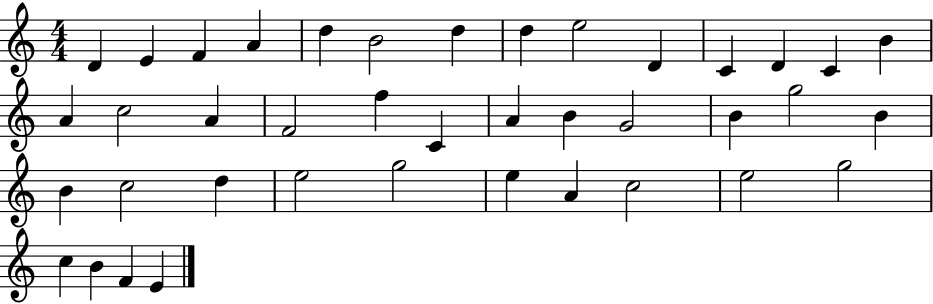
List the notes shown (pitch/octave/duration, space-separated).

D4/q E4/q F4/q A4/q D5/q B4/h D5/q D5/q E5/h D4/q C4/q D4/q C4/q B4/q A4/q C5/h A4/q F4/h F5/q C4/q A4/q B4/q G4/h B4/q G5/h B4/q B4/q C5/h D5/q E5/h G5/h E5/q A4/q C5/h E5/h G5/h C5/q B4/q F4/q E4/q